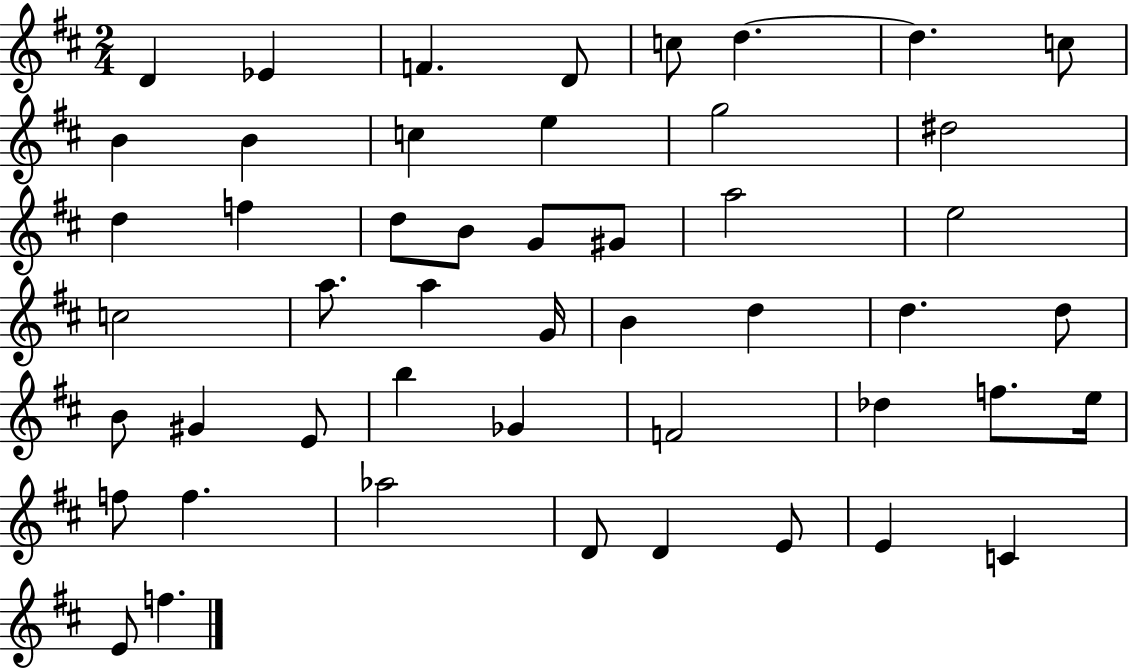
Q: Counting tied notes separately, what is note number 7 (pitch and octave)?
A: D5